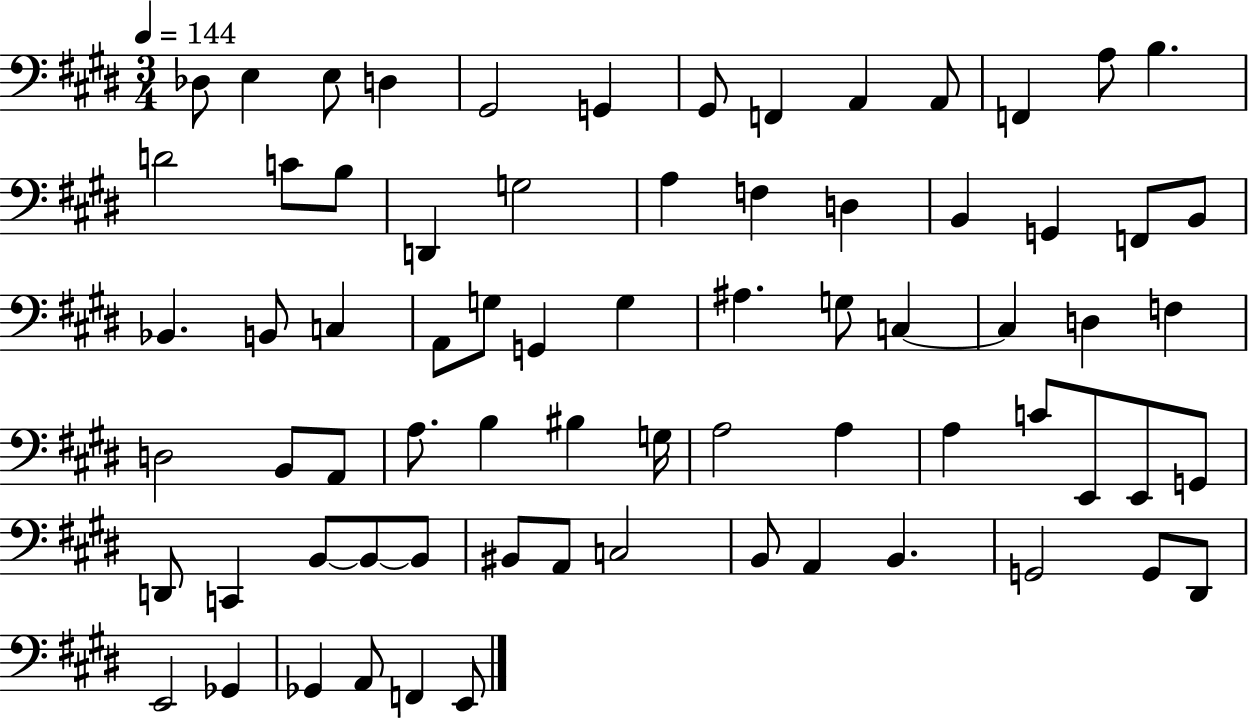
X:1
T:
M:3/4
L:1/8
Q:1/4=144
K:E clef=bass
_D, E,2 E, =D,2 | G,,4 =G,,2 | G,, =F,,2 A,,2 A,, | =F,,2 A, B,3 |
=D4 =C B, | =D,,2 =G,4 | A,2 =F,2 =D,2 | B,,2 =G,,2 =F,, B,, |
_B,,3 =B,, =C,2 | A,, =G, =G,,2 =G,2 | ^A,3 =G, =C,2- | =C,2 =D,2 =F,2 |
=D,4 B,, A,, | A,3/2 B,2 ^B,2 =G,/2 | A,4 A,2 | A,2 =C E,, E,, =G,, |
=D,, =C,,2 B,,- B,,- B,, | ^B,, A,, =C,4 | B,, A,,2 B,,3 | =G,,4 =G,, D,, |
E,,4 _G,,2 | _G,,2 A,, =F,,2 E,, |]